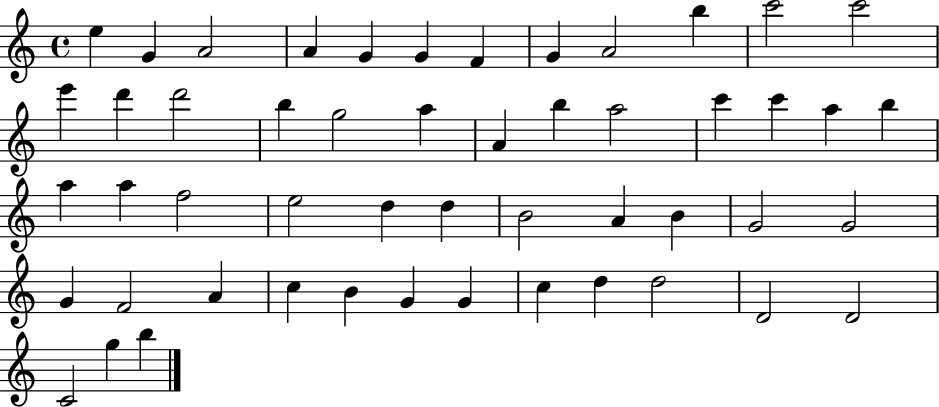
X:1
T:
M:C
L:1/8
K:C
e2 G2 A4 | A2 G2 G2 F2 | G2 A4 b2 | c'4 c'4 |
e'2 d'2 d'4 | b2 g4 a2 | A2 b2 a4 | c'2 c'2 a2 b2 |
a2 a2 f4 | e4 d2 d2 | B4 A2 B2 | G4 G4 |
G2 F4 A2 | c2 B2 G2 G2 | c2 d2 d4 | D4 D4 |
C4 g2 b2 |]